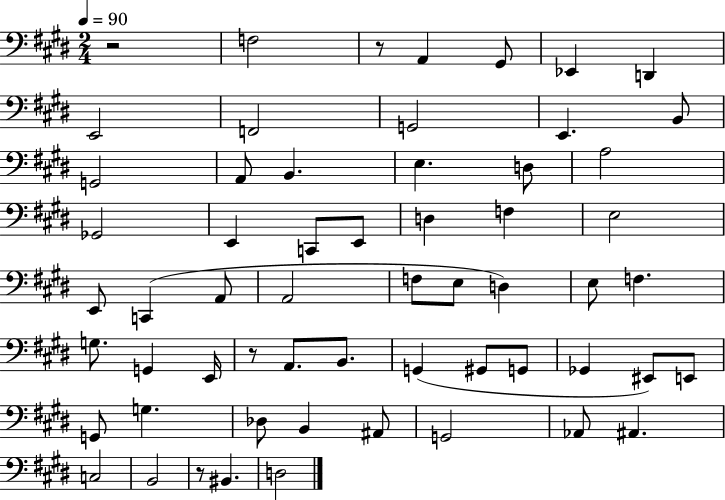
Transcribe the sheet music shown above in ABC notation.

X:1
T:
M:2/4
L:1/8
Q:1/4=90
K:E clef=bass
z4 | =F,4 | z A,,2 G,, | _E,,2 =D,,2 |
E,,4 | =F,,4 | =G,,4 | E,,3 B,, |
=G,,4 | A,, B,,3 | E,3 =D, | A,4 |
_G,,4 | E,,2 =C,, E,, | =D,2 =F,2 | E,4 |
E,, (=C,,2 A,, | A,,4 | =F, E, =D,2) | E, =F,3 |
=G,3/2 =G,,2 E,,/2 | z A,,3/2 B,,3/2 | (=G,,2 ^G,, =G,, | _G,,2 ^E,,) =E,, |
=G,, =G,3 | _D, B,,2 ^A,, | =G,,4 | _A,, ^A,,3 |
=C,4 | B,,4 | z ^B,,3 | =D,4 |]